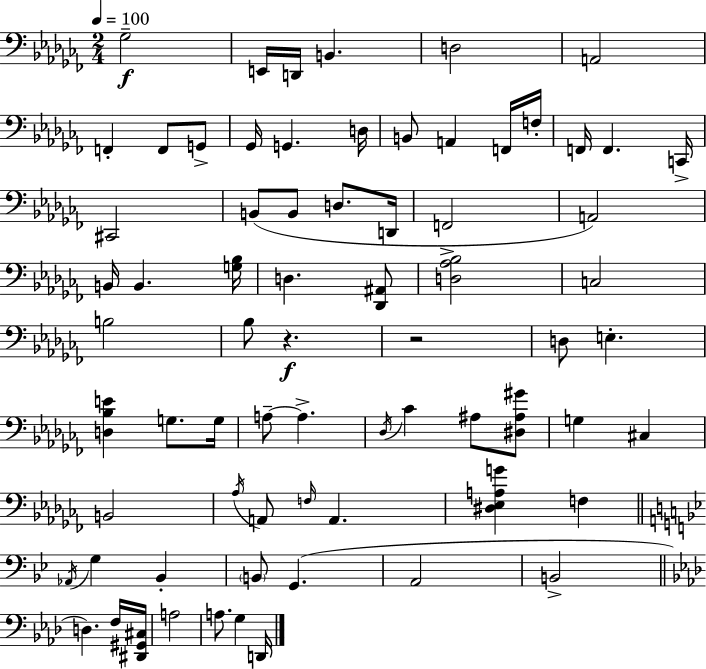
{
  \clef bass
  \numericTimeSignature
  \time 2/4
  \key aes \minor
  \tempo 4 = 100
  ges2--\f | e,16 d,16 b,4. | d2 | a,2 | \break f,4-. f,8 g,8-> | ges,16 g,4. d16 | b,8 a,4 f,16 f16-. | f,16 f,4. c,16-> | \break cis,2 | b,8( b,8 d8. d,16 | f,2-> | a,2) | \break b,16 b,4. <g bes>16 | d4. <des, ais,>8 | <d aes bes>2 | c2 | \break b2 | bes8 r4.\f | r2 | d8 e4.-. | \break <d bes e'>4 g8. g16 | a8--~ a4.-> | \acciaccatura { des16 } ces'4 ais8 <dis ais gis'>8 | g4 cis4 | \break b,2 | \acciaccatura { aes16 } a,8 \grace { f16 } a,4. | <dis ees a g'>4 f4 | \bar "||" \break \key bes \major \acciaccatura { aes,16 } g4 bes,4-. | \parenthesize b,8 g,4.( | a,2 | b,2-> | \break \bar "||" \break \key aes \major d4.) f16 <dis, gis, cis>16 | a2 | a8. g4 d,16 | \bar "|."
}